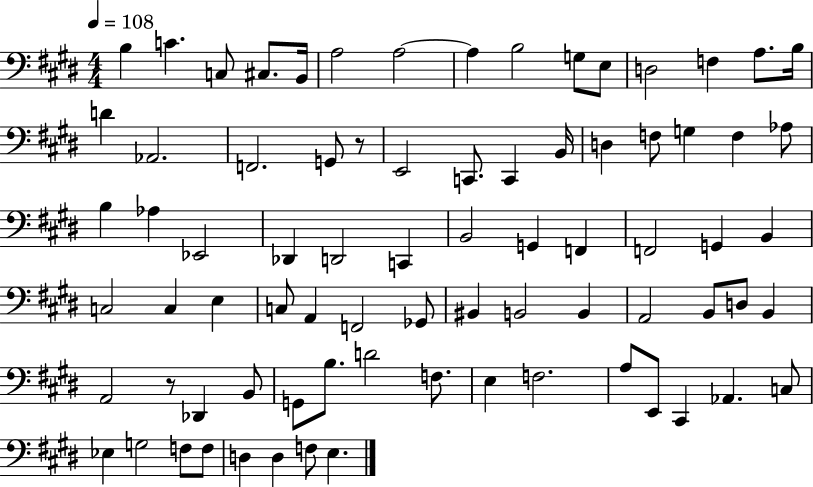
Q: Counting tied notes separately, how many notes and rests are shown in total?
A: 78